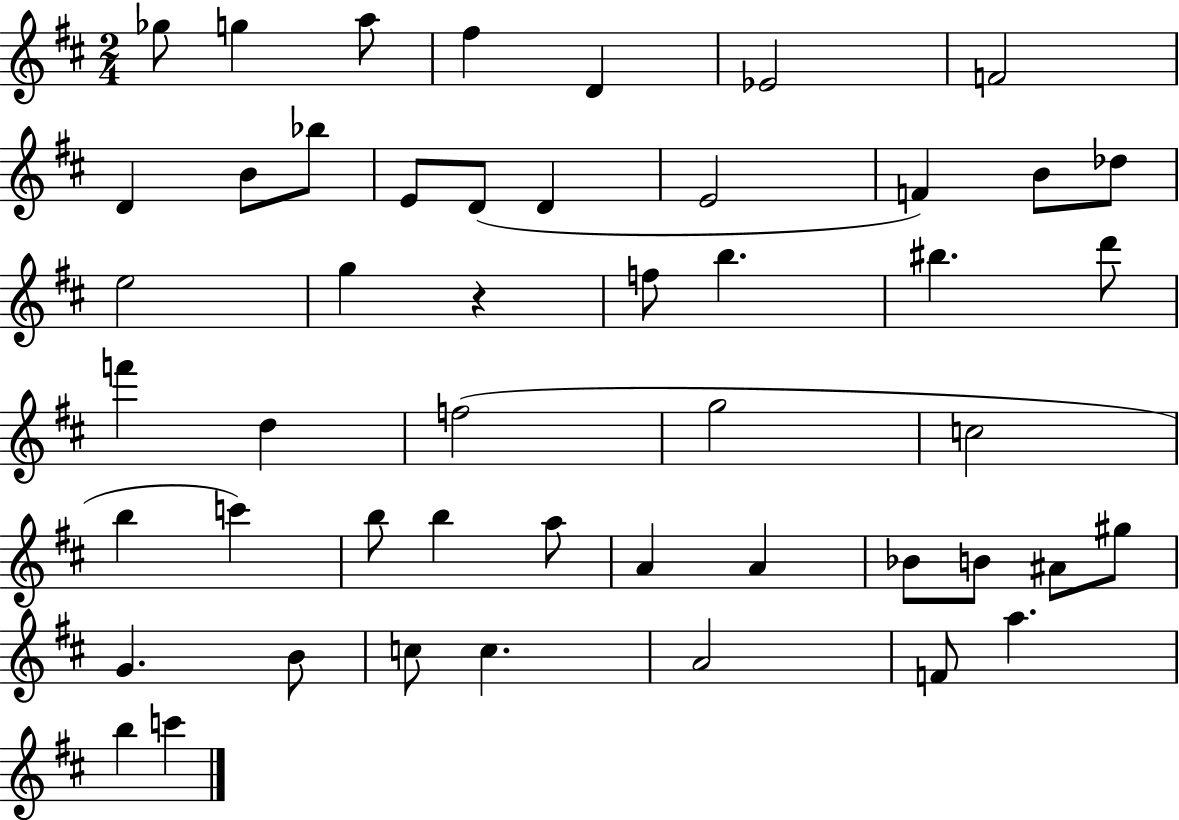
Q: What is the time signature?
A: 2/4